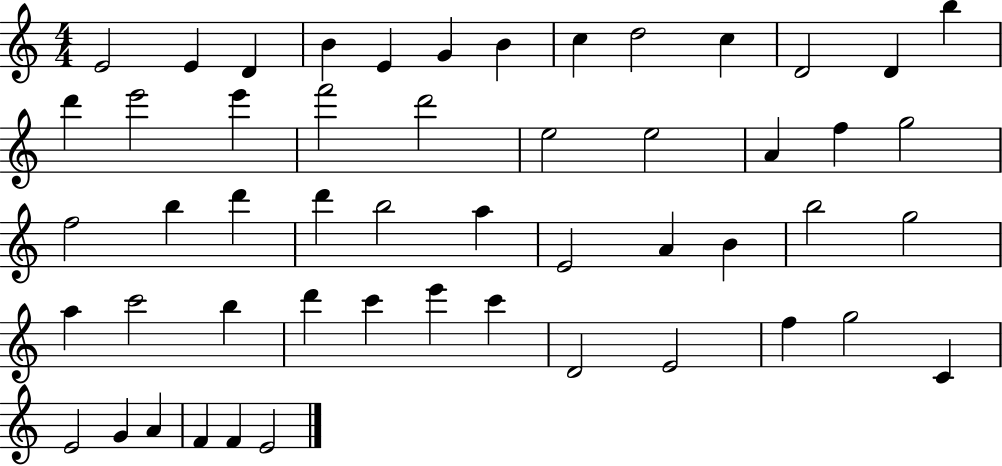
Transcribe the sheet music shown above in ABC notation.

X:1
T:
M:4/4
L:1/8
K:C
E4 E2 D2 | B2 E2 G2 B2 | c2 d4 c2 | D4 D2 b2 |
d'2 e'4 e'2 | f'4 d'4 | e4 e4 | A2 f2 g4 |
f4 b2 d'2 | d'2 b4 a2 | E4 A2 B2 | b4 g4 |
a2 c'4 b2 | d'2 c'2 e'2 c'2 | D4 E4 | f2 g4 C2 |
E4 G2 A2 | F2 F2 E4 |]